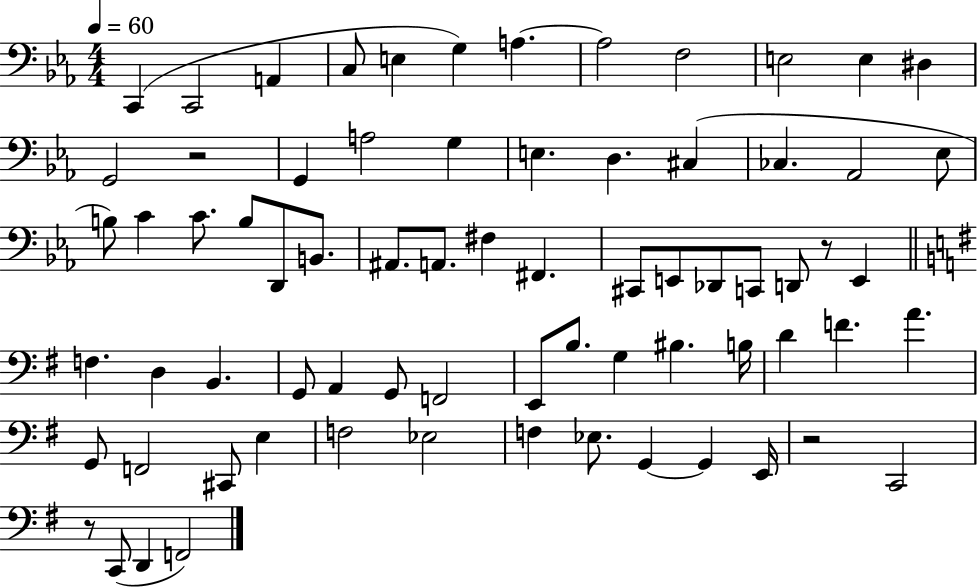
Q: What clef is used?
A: bass